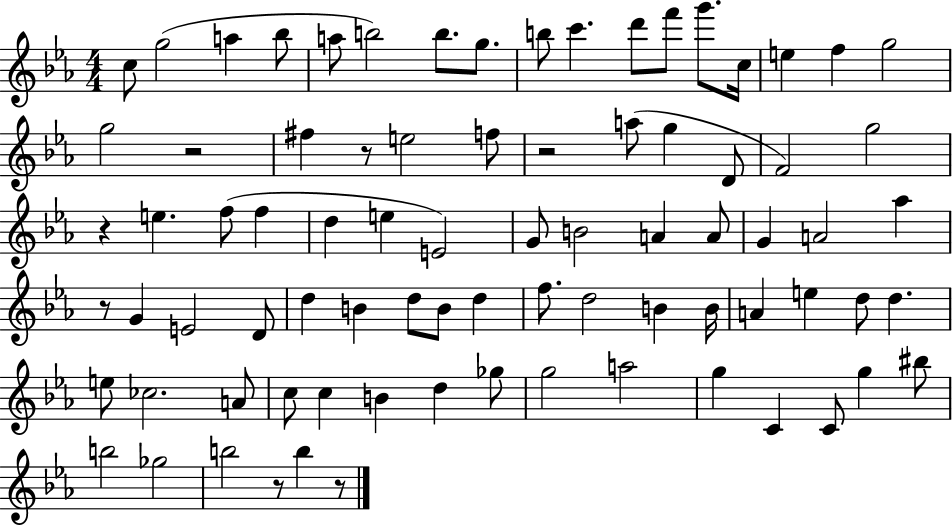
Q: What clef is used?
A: treble